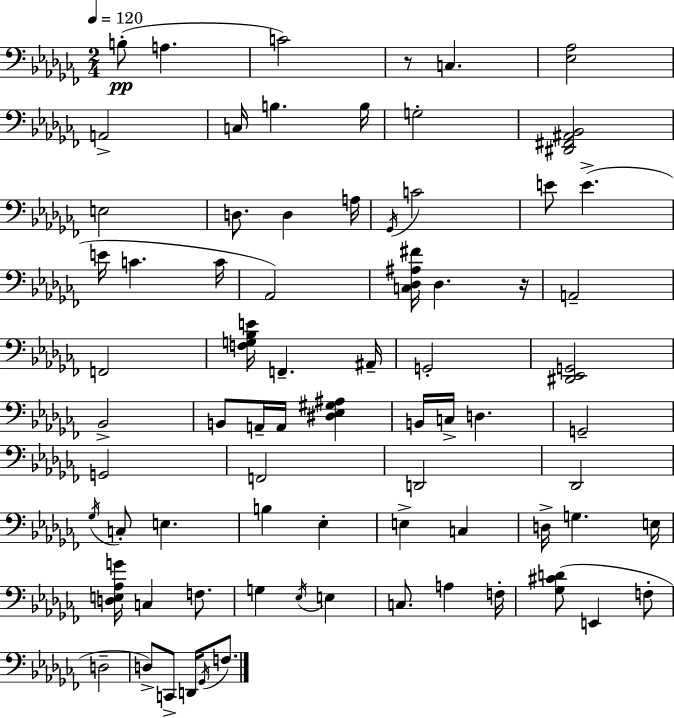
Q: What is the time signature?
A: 2/4